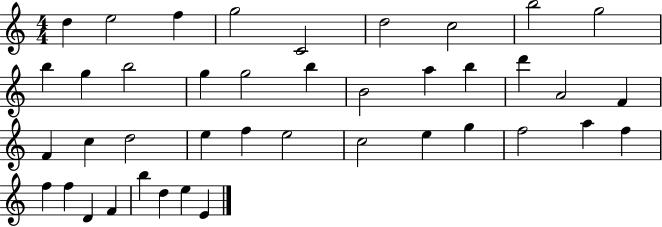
{
  \clef treble
  \numericTimeSignature
  \time 4/4
  \key c \major
  d''4 e''2 f''4 | g''2 c'2 | d''2 c''2 | b''2 g''2 | \break b''4 g''4 b''2 | g''4 g''2 b''4 | b'2 a''4 b''4 | d'''4 a'2 f'4 | \break f'4 c''4 d''2 | e''4 f''4 e''2 | c''2 e''4 g''4 | f''2 a''4 f''4 | \break f''4 f''4 d'4 f'4 | b''4 d''4 e''4 e'4 | \bar "|."
}